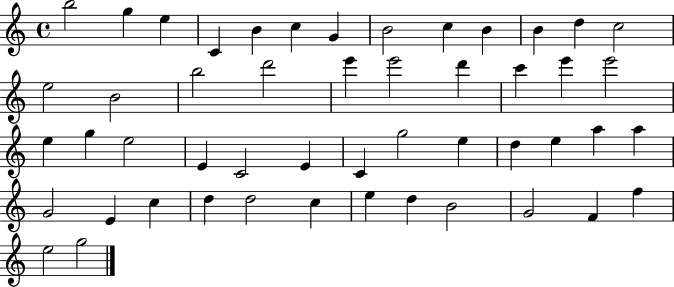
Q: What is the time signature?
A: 4/4